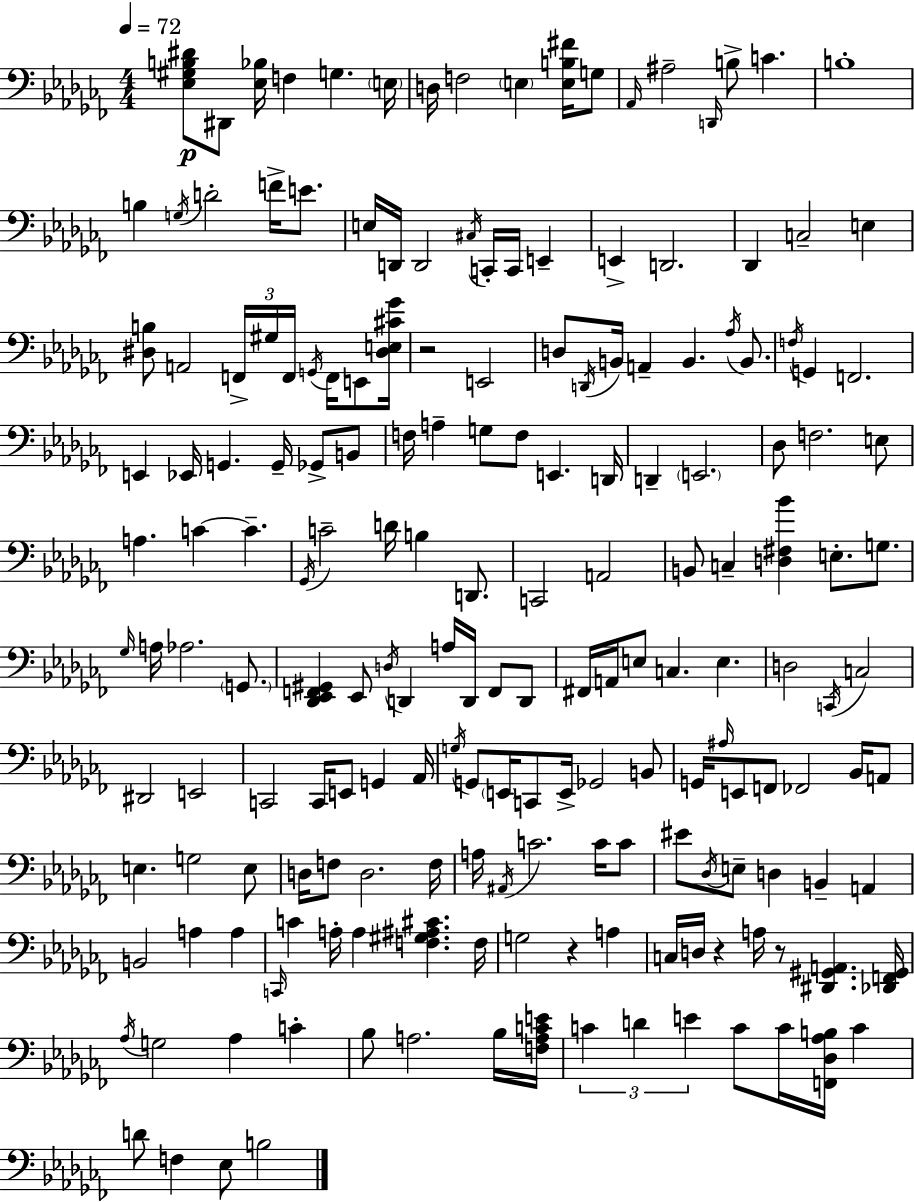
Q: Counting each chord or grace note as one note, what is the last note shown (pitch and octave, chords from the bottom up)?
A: B3